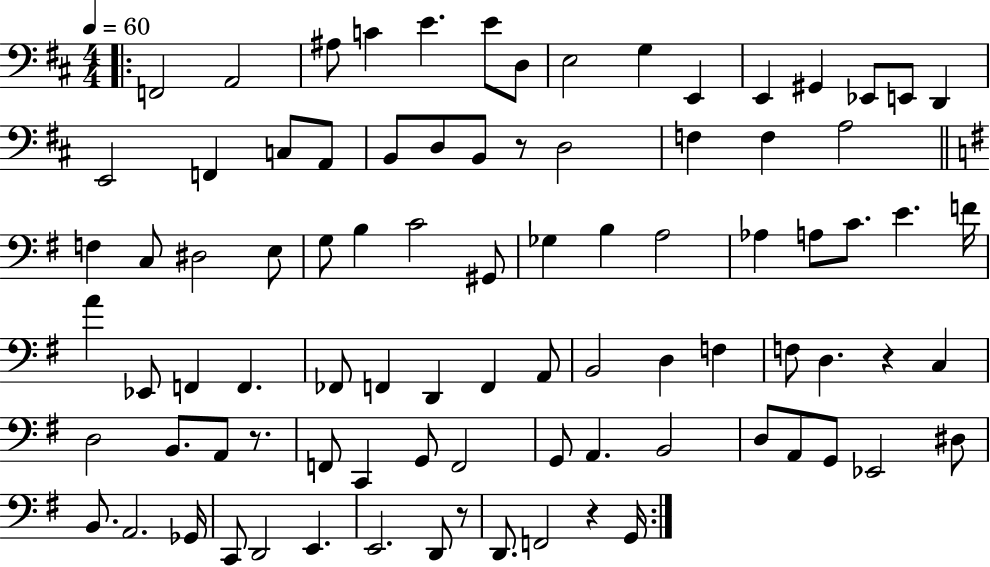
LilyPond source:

{
  \clef bass
  \numericTimeSignature
  \time 4/4
  \key d \major
  \tempo 4 = 60
  \repeat volta 2 { \bar ".|:" f,2 a,2 | ais8 c'4 e'4. e'8 d8 | e2 g4 e,4 | e,4 gis,4 ees,8 e,8 d,4 | \break e,2 f,4 c8 a,8 | b,8 d8 b,8 r8 d2 | f4 f4 a2 | \bar "||" \break \key e \minor f4 c8 dis2 e8 | g8 b4 c'2 gis,8 | ges4 b4 a2 | aes4 a8 c'8. e'4. f'16 | \break a'4 ees,8 f,4 f,4. | fes,8 f,4 d,4 f,4 a,8 | b,2 d4 f4 | f8 d4. r4 c4 | \break d2 b,8. a,8 r8. | f,8 c,4 g,8 f,2 | g,8 a,4. b,2 | d8 a,8 g,8 ees,2 dis8 | \break b,8. a,2. ges,16 | c,8 d,2 e,4. | e,2. d,8 r8 | d,8. f,2 r4 g,16 | \break }
}